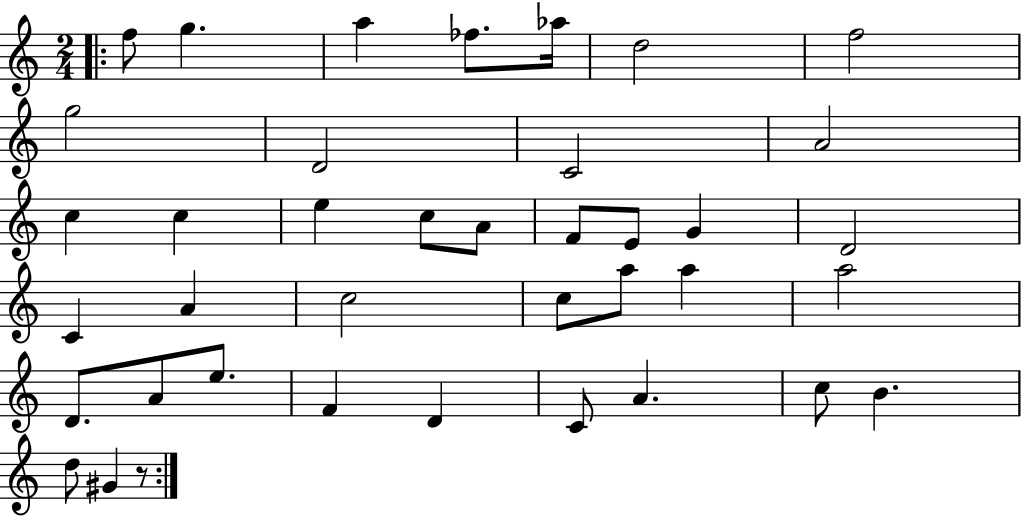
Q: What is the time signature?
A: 2/4